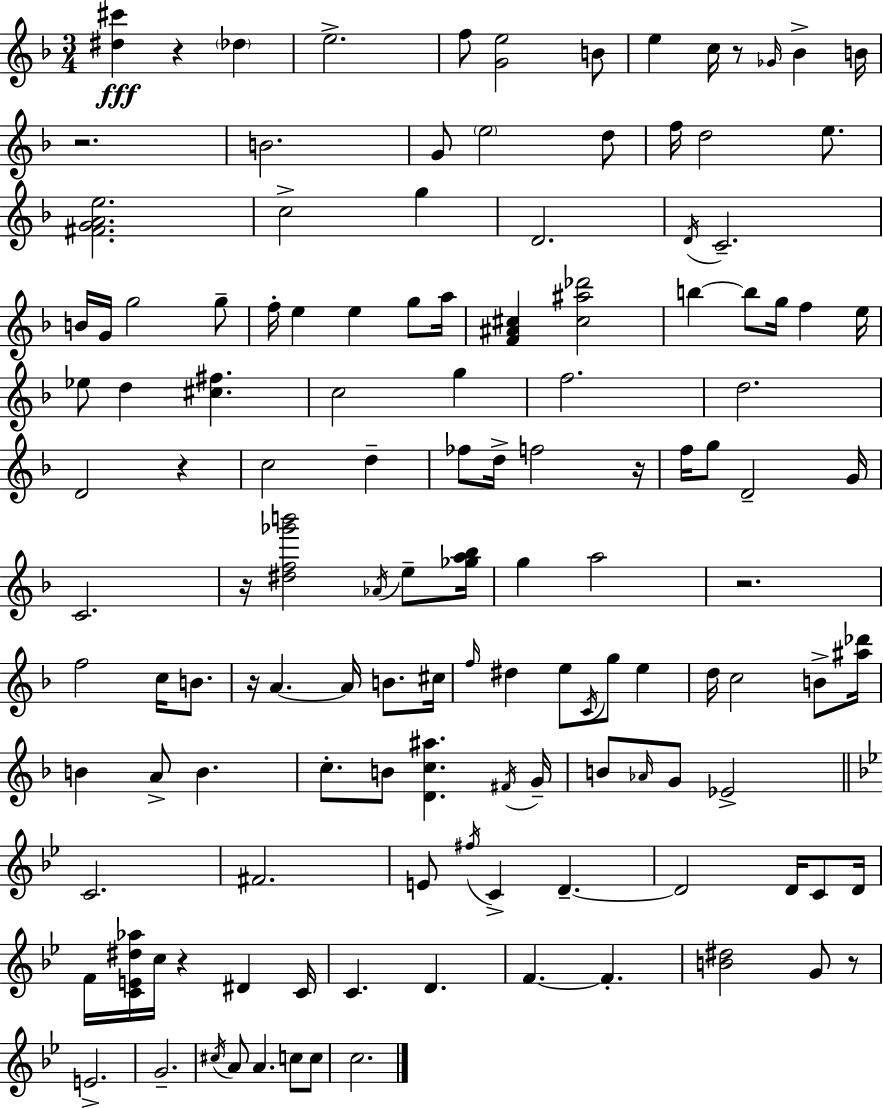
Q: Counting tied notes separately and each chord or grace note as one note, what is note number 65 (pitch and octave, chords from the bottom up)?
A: F5